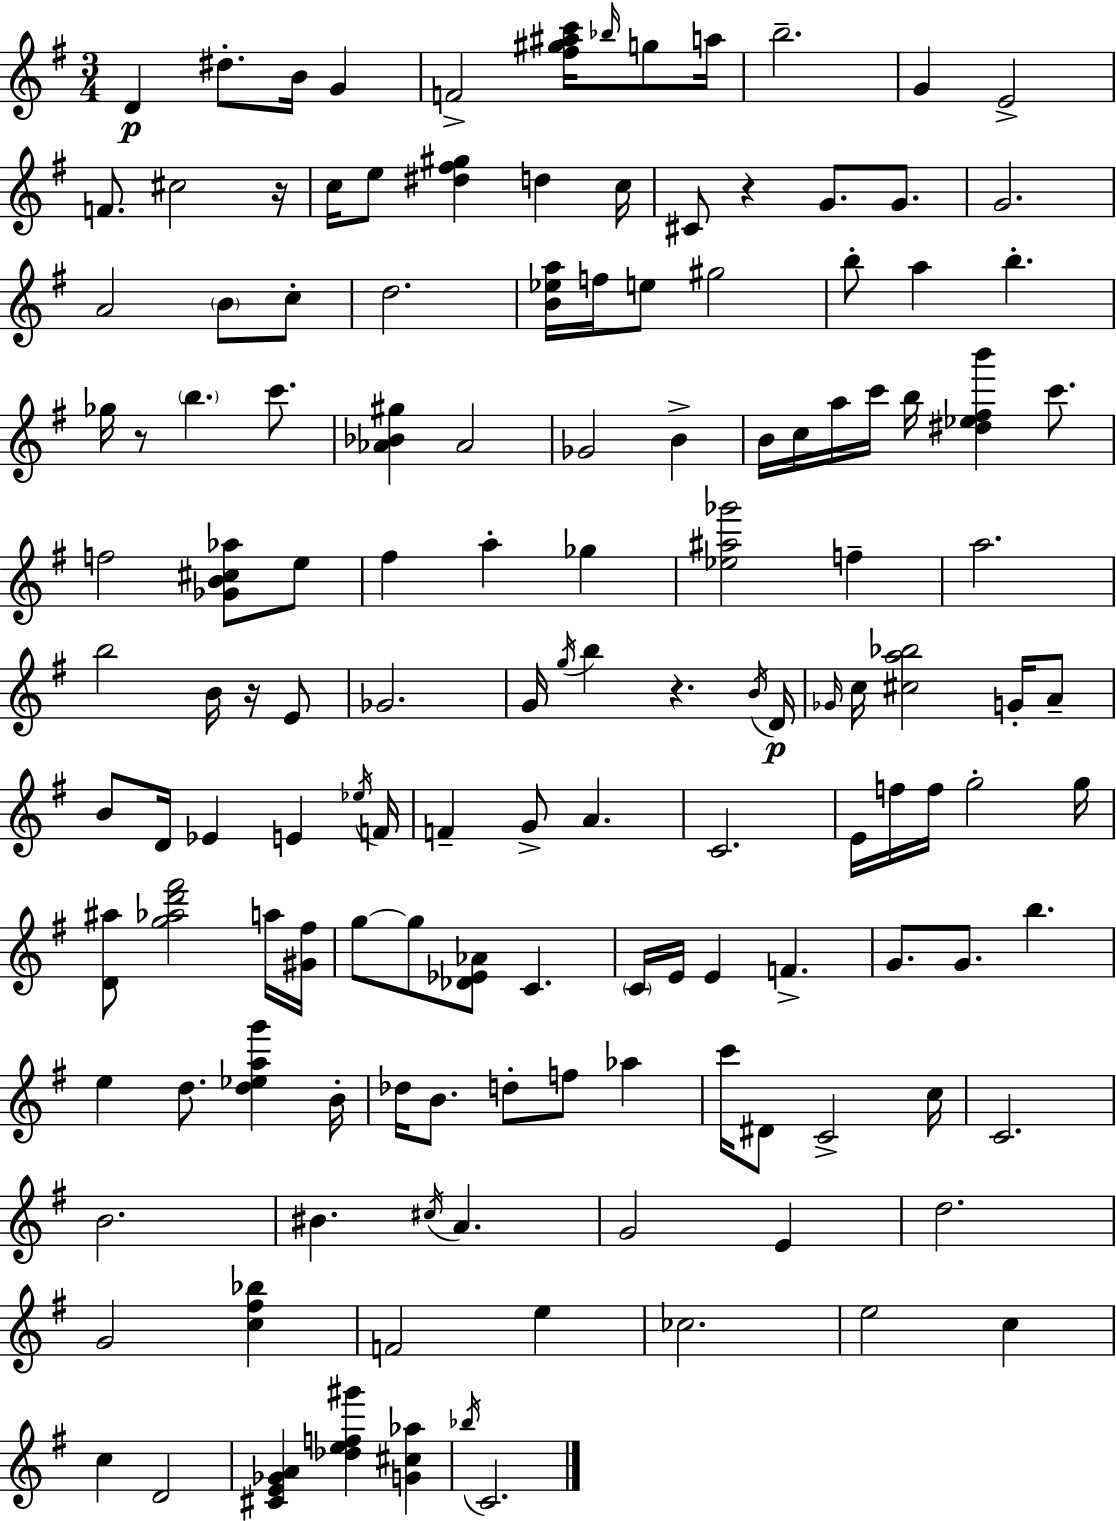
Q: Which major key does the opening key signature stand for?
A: G major